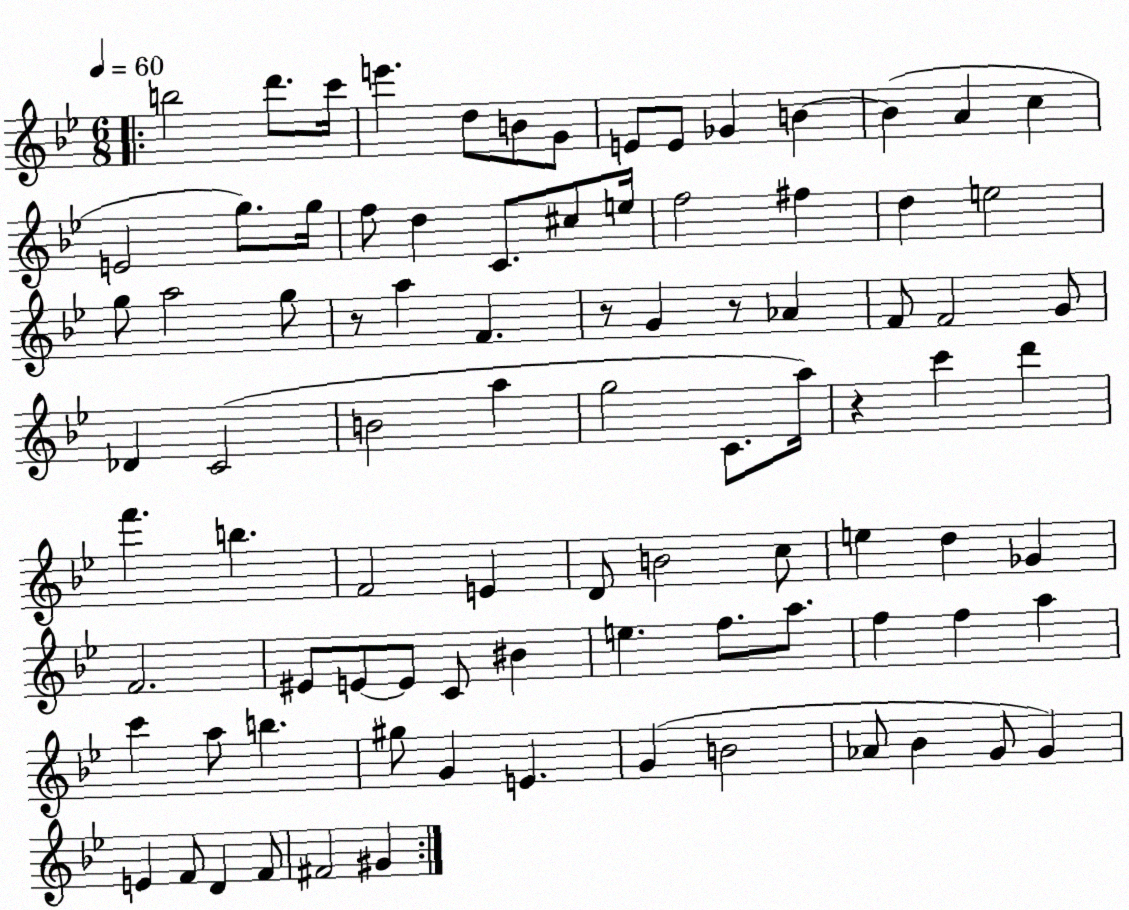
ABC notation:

X:1
T:
M:6/8
L:1/8
Q:1/4=60
K:Bb
|: =b4 d'3/2 c'/2 | =e'3 d =B G | =E =E _G2 =B2- | (=B2 A2 c2 |
=E4 g3/2) g/2 | f d2 C3/2 ^c =e/2 | f4 ^f2 | d2 =e4 |
g a4 g | z a2 F3 | z G2 z _A2 | F F4 G |
_D2 (C4 | =B4 a2 | g4 C3/2 a/2) | z2 c'2 d'2 |
f'3 =b3 | F4 =E2 | D =B4 c | =e2 d2 _G2 |
F6 | ^E =E- =E C ^B2 | =e3 f3/2 a3/2 | f2 f2 a2 |
c'2 a =b3 | ^g =G2 =E3 | (G2 =B4 | _A B2 G G2) |
=E2 F D2 F | ^F4 ^G2 :|